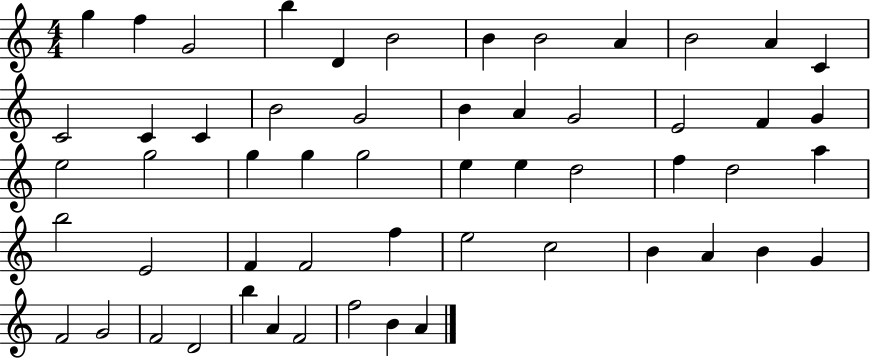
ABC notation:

X:1
T:
M:4/4
L:1/8
K:C
g2 f2 G4 | b2 D2 B4 | B2 B4 A2 | B4 A2 C2 |
C4 C2 C2 | B4 G4 | B2 A2 G4 | E4 F2 G2 |
e4 g4 | g2 g2 g4 | e2 e2 d4 | f2 d4 a2 |
b4 E4 | F2 F4 f2 | e4 c4 | B2 A2 B2 G2 |
F4 G4 | F4 D4 | b2 A2 F4 | f4 B2 A2 |]